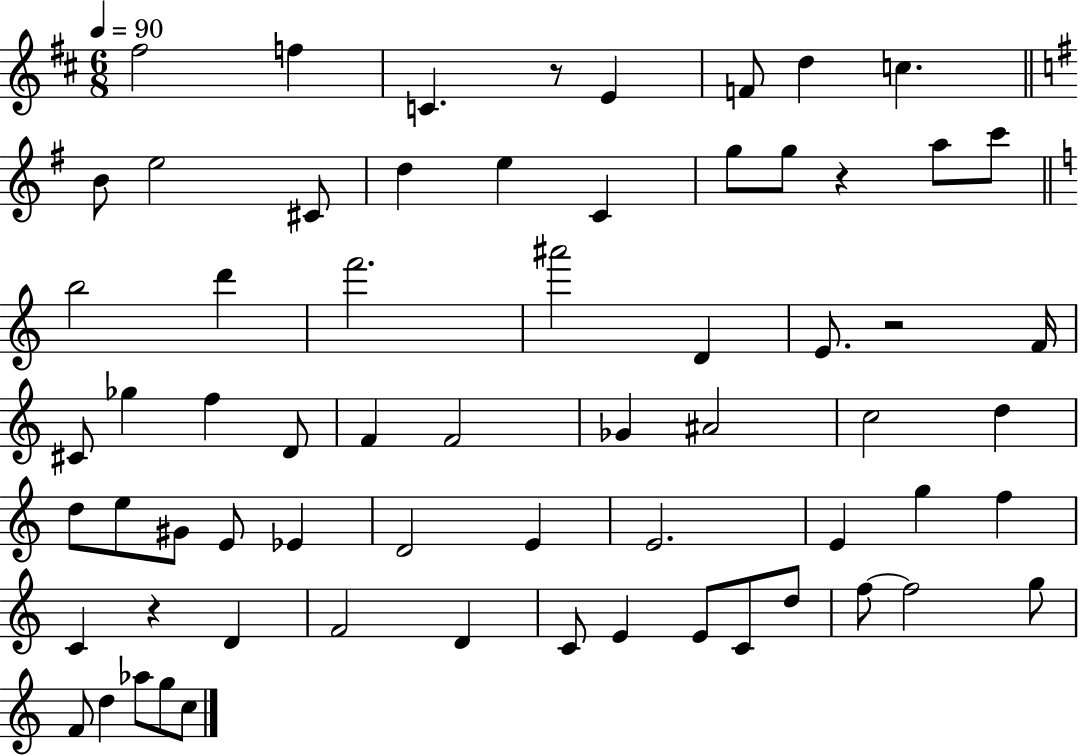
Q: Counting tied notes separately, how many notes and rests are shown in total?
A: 66